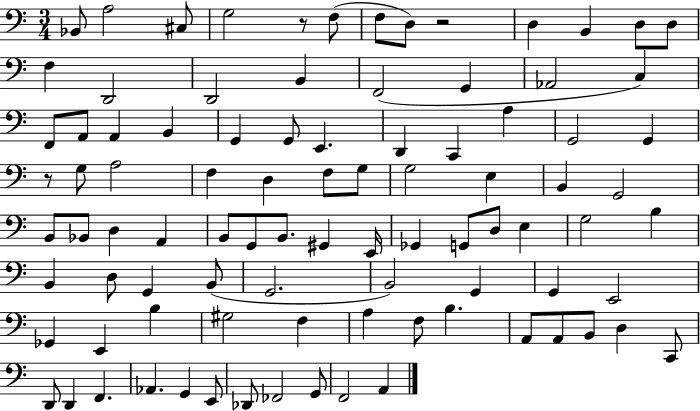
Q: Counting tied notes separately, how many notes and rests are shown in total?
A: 92